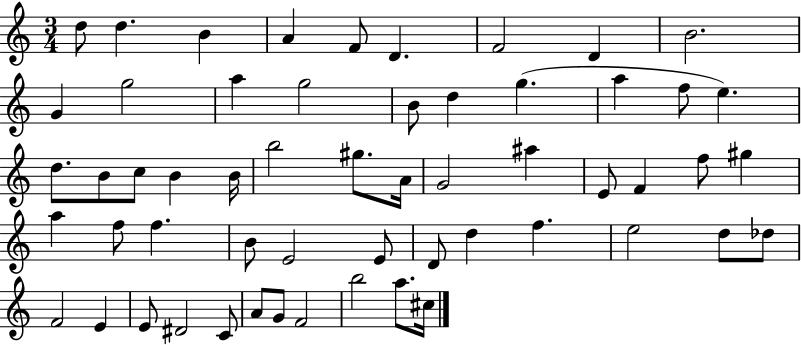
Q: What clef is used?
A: treble